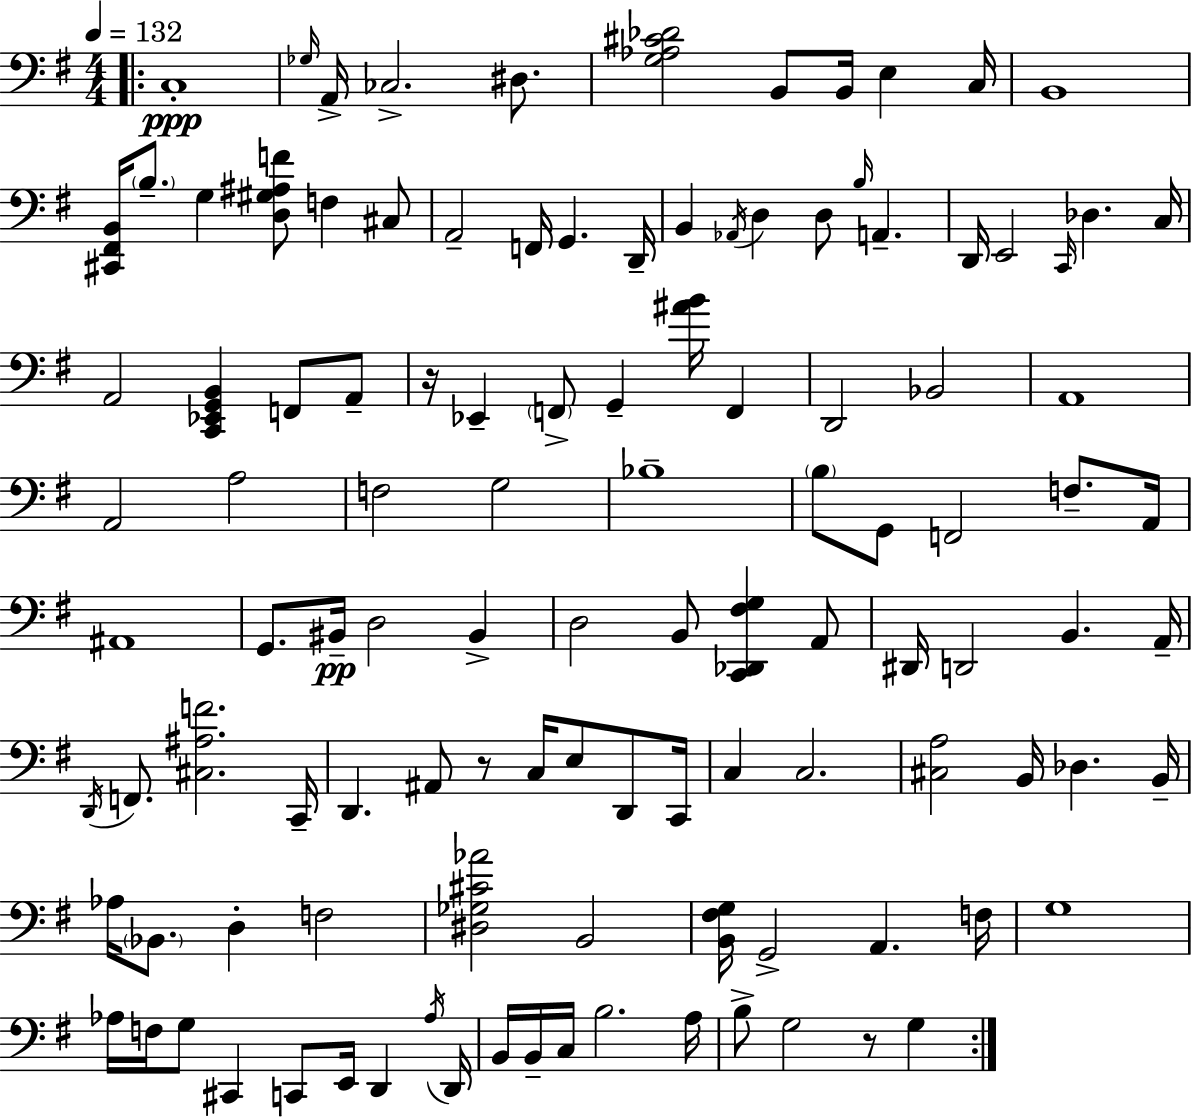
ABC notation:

X:1
T:
M:4/4
L:1/8
Q:1/4=132
K:G clef=bass
|: !ppp!.C,8 | {_G,/2} !accent!A,,/2 !accent!_C,6 ^D,3/2 | [G,_A,^C_D]4 B,, B,,/2 E,2 =C,/2 | B,,8 |
[^C,,F,,B,,]/2 !tenuto!B,3/2 G,2 [D,^G,^A,=F] =F,2 ^C, | !tenuto!A,,4 =F,,/2 G,,3 !tenuto!D,,/2 | B,,2 {/_A,,/2} D,2 D, {B,/2} !tenuto!=A,,3 | D,,/2 E,,4 {C,,/2} _D,3 C,/2 |
A,,4 [C,,_E,,G,,B,,]2 =F,, !tenuto!A,, | z/2 !tenuto!_E,,2 !accent!=F,, !tenuto!G,,2 [^AB]/2 =F,,2 | D,,4 _B,,4 | A,,8 |
A,,4 A,4 | =F,4 G,4 | !tenuto!_B,8 | B, G,, =F,,4 !tenuto!=F,3/2 A,,/2 |
^A,,8 | G,,3/2 !pp!!tenuto!^B,,/2 D,4 !accent!^B,,2 | D,4 B,, [C,,_D,,F,G,]2 A,, | ^D,,/2 =D,,4 B,,3 !tenuto!A,,/2 |
{/D,,/2} =F,,3/2 [^C,^A,=F]6 !tenuto!=C,,/2 | D,,3 ^A,, z C,/2 E, D,, C,,/2 | C,2 C,6 | [^C,A,]4 B,,/2 _D,3 !tenuto!B,,/2 |
_A,/2 _B,,3/2 .D,2 =F,4 | [^D,_G,^C_A]4 B,,4 | [B,,F,G,]/2 !accent!G,,4 A,,3 =F,/2 | G,8 |
_A,/2 =F,/2 G, ^C,,2 =C,, E,,/2 D,,2 {/_A,/2} D,,/2 | B,,/2 !tenuto!B,,/2 C,/2 B,6 A,/2 | !accent!B, G,4 z G,2 :|